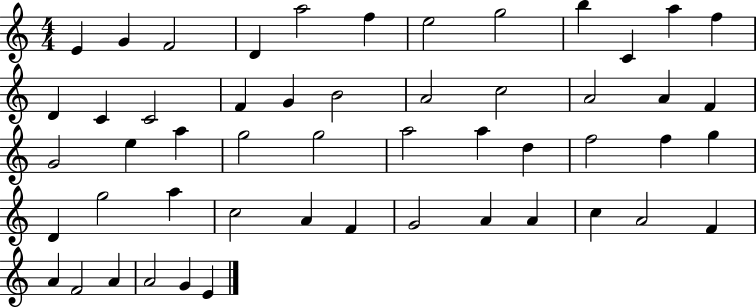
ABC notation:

X:1
T:
M:4/4
L:1/8
K:C
E2 G2 F4 | D2 a4 f2 | e4 g4 | b2 C2 a2 f2 |
D2 C2 C4 | F2 G2 B4 | A4 c4 | A4 A2 F2 |
G4 e2 a2 | g4 g4 | a4 a2 d2 | f4 f2 g2 |
D2 g4 a2 | c4 A2 F2 | G4 A2 A2 | c2 A4 F2 |
A2 F4 A2 | A4 G2 E2 |]